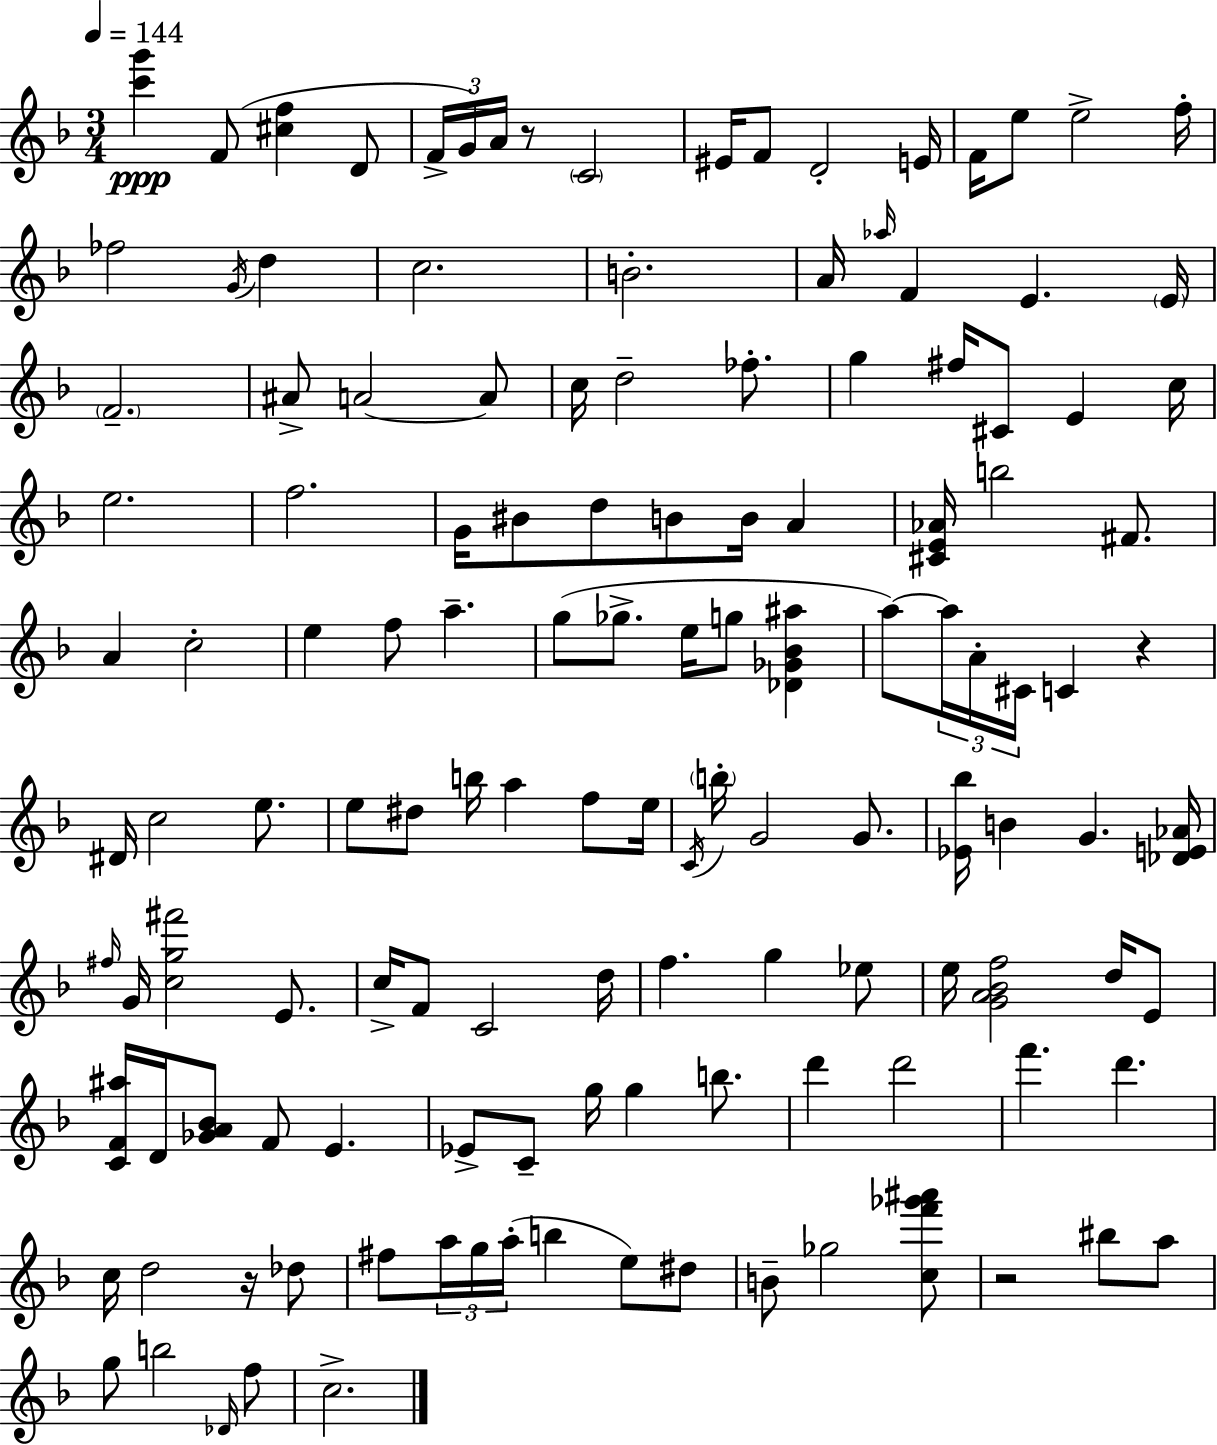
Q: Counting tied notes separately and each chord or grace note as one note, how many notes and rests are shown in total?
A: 134